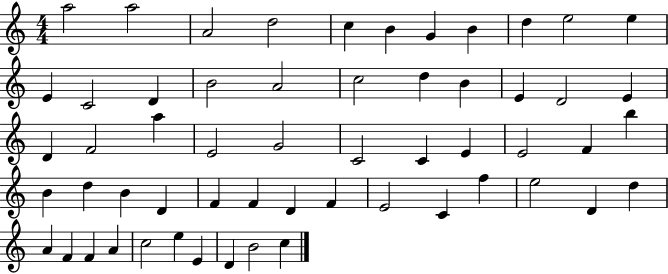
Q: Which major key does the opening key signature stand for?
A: C major